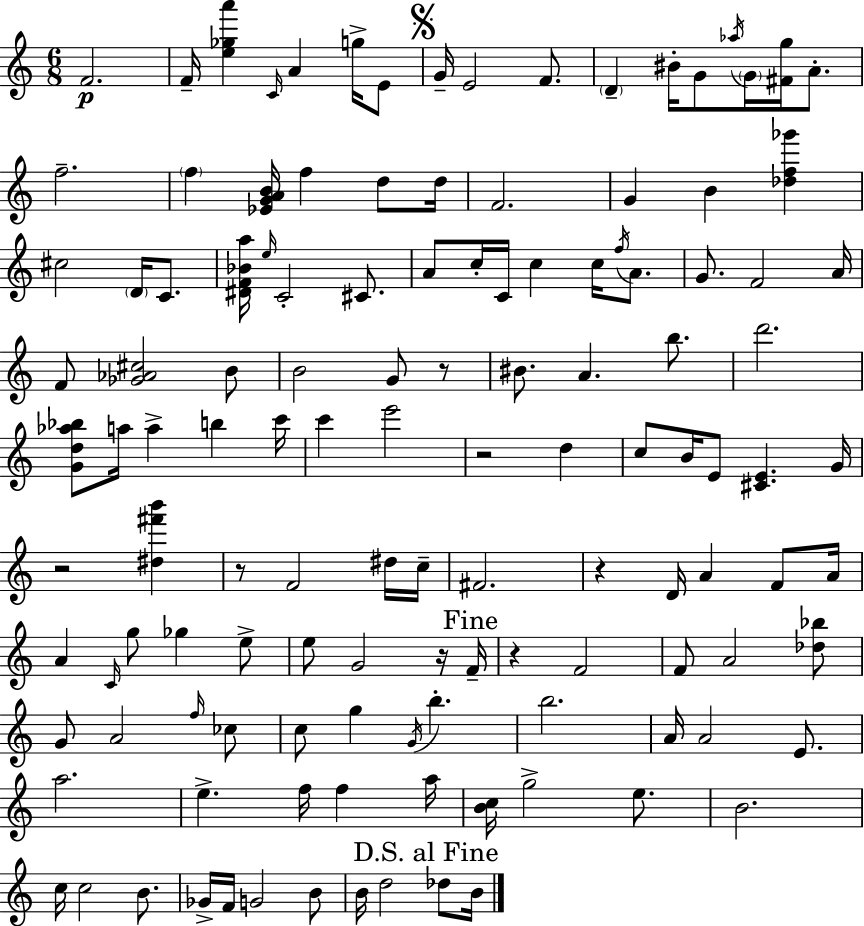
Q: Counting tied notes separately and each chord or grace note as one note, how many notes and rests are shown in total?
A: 126